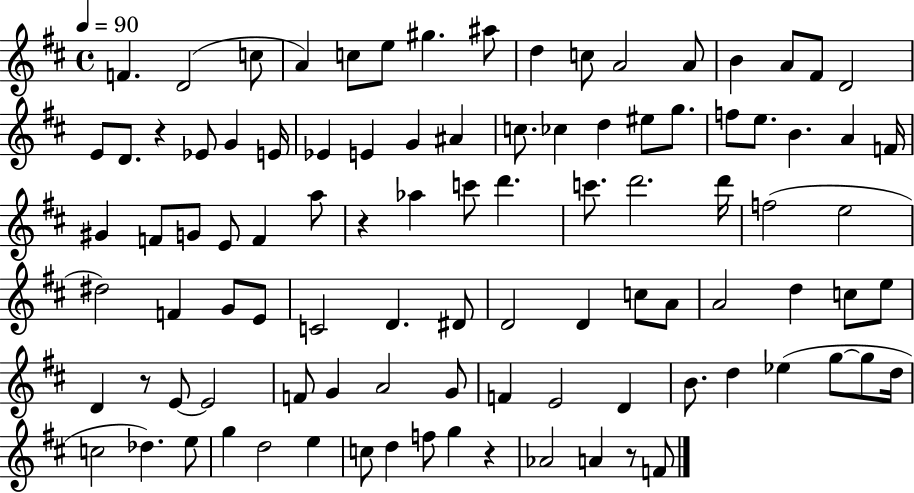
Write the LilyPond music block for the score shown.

{
  \clef treble
  \time 4/4
  \defaultTimeSignature
  \key d \major
  \tempo 4 = 90
  f'4. d'2( c''8 | a'4) c''8 e''8 gis''4. ais''8 | d''4 c''8 a'2 a'8 | b'4 a'8 fis'8 d'2 | \break e'8 d'8. r4 ees'8 g'4 e'16 | ees'4 e'4 g'4 ais'4 | c''8. ces''4 d''4 eis''8 g''8. | f''8 e''8. b'4. a'4 f'16 | \break gis'4 f'8 g'8 e'8 f'4 a''8 | r4 aes''4 c'''8 d'''4. | c'''8. d'''2. d'''16 | f''2( e''2 | \break dis''2) f'4 g'8 e'8 | c'2 d'4. dis'8 | d'2 d'4 c''8 a'8 | a'2 d''4 c''8 e''8 | \break d'4 r8 e'8~ e'2 | f'8 g'4 a'2 g'8 | f'4 e'2 d'4 | b'8. d''4 ees''4( g''8~ g''8 d''16 | \break c''2 des''4.) e''8 | g''4 d''2 e''4 | c''8 d''4 f''8 g''4 r4 | aes'2 a'4 r8 f'8 | \break \bar "|."
}